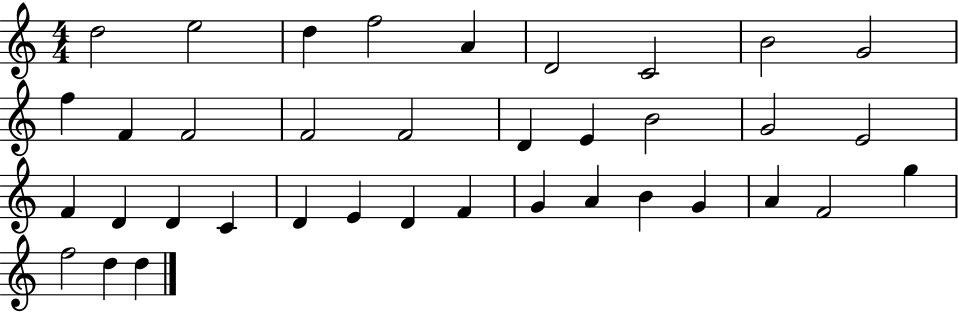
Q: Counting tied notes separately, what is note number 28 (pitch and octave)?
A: G4